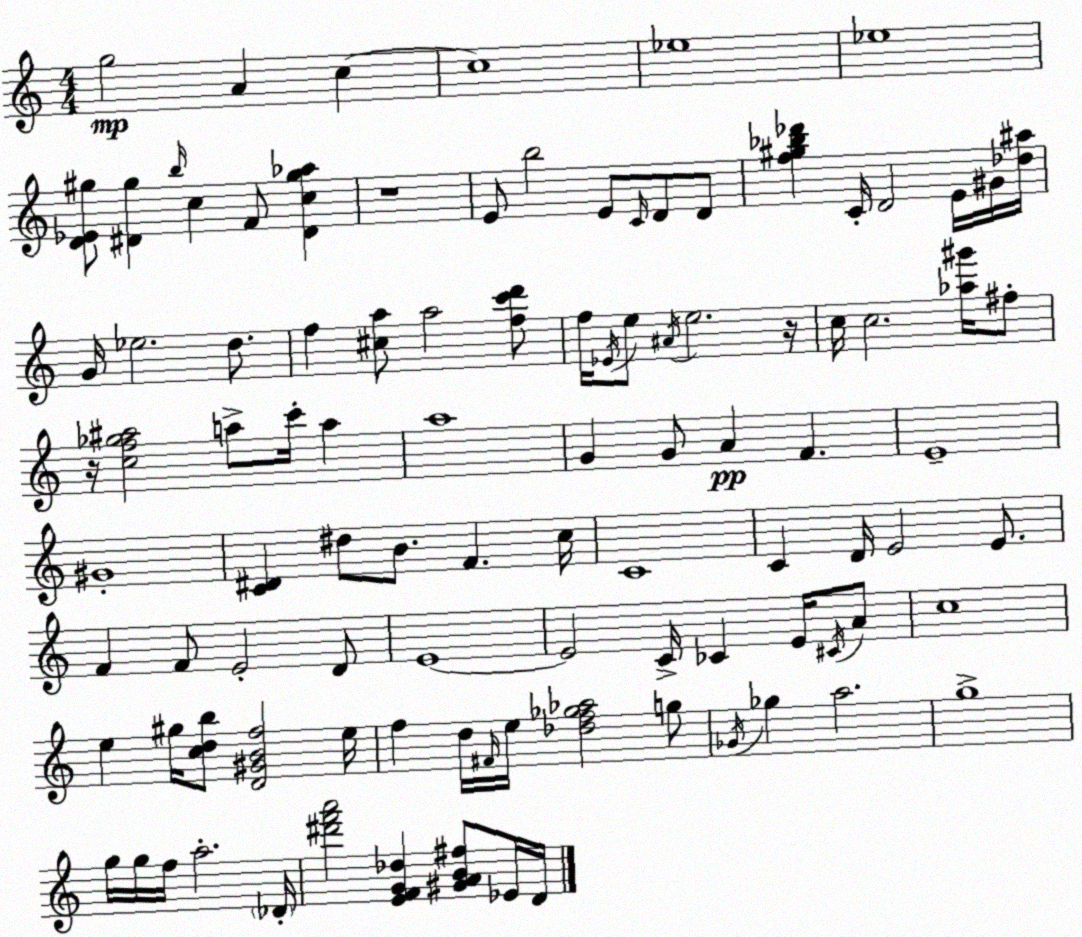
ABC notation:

X:1
T:
M:4/4
L:1/8
K:C
!mp!g4 A2 c2- | c8 | _e8 | _e8 |
[D_E^g] [^D^g]2 {b/2} c2 F [^Dc^g_a]2 | z8 | E b4 E {C/2} D D | [f^g_b_d']2 .C/2 =D4 E/2 ^G/2 [_d^a]/2 |
G/2 _e6 d3/2 | f2 [^ca] a4 [f=c'd'] | f/2 {/_E/2} =e {/^A/2} =e6 z/2 | c/2 c6 [_a^g']/2 .^f |
z/2 [cf_g^a]4 !accent!=a .c'/2 =a2 | a8 | G2 G !pp!A2 F3 | !tenuto!E8 |
.^G8 | [C^D]2 ^d B3/2 F3 c/2 | C8 | C2 D/2 E4 E3/2 |
F2 F .E4 D | E8- | E4 !accent!C/2 _C2 E/2 {/^C/2} A | c8 |
e2 ^g/2 [cdb] [D^GBf]4 e/2 | f2 d/2 {^F/2} e/2 [_d=f_g_a]4 =g | {/_G/2} _g2 a6 | !accent!g8 |
g/2 g/2 f/2 .a6 ._D/2 | [^d'f'a']4 [EFG_d]2 [^GAB^f] _E/2 =D/2 |]